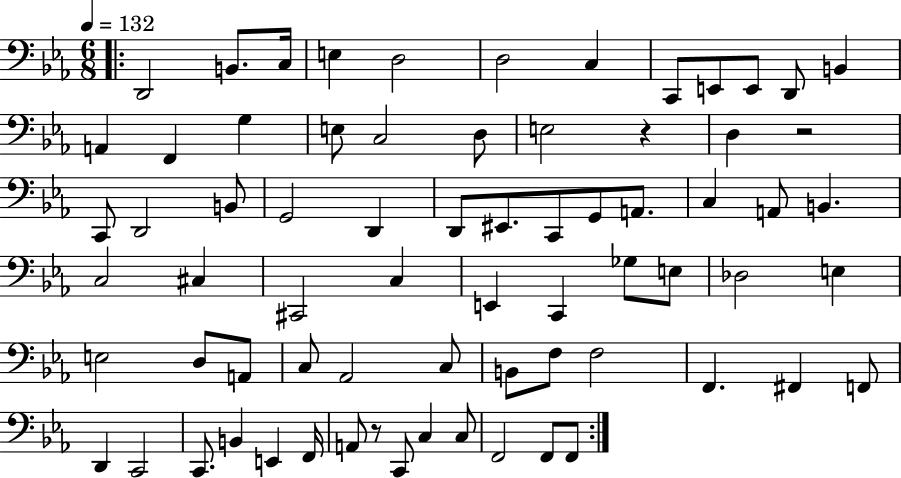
X:1
T:
M:6/8
L:1/8
Q:1/4=132
K:Eb clef=bass
|: D,,4 =B,,3/2 C,/2 | =E,2 D,4 | D,4 C,2 | C,, =E,, =E,, D,, =B,,2 |
=A,,2 F,,2 G,2 | =E, C,4 D, | =E,4 z2 | D,2 z4 |
C,, D,,4 =B,, | G,,4 D,,2 | D,, ^E,,3/2 C,, G,, =A,,3/2 | C,2 =A,, =B,,3 |
C,4 ^C,2 | ^C,,4 =C,2 | =E,,2 C,,2 _G, =E, | _D,4 =E,2 |
=E,4 D, =A,, | C, A,,4 C, | =B,, F, F,4 | F,,3 ^F,,2 =F,, |
D,,2 C,,4 | C,,3/2 =B,,2 =E,,2 F,,/2 | =A,, z C,, C,2 C, | F,,4 F,, F,, :|